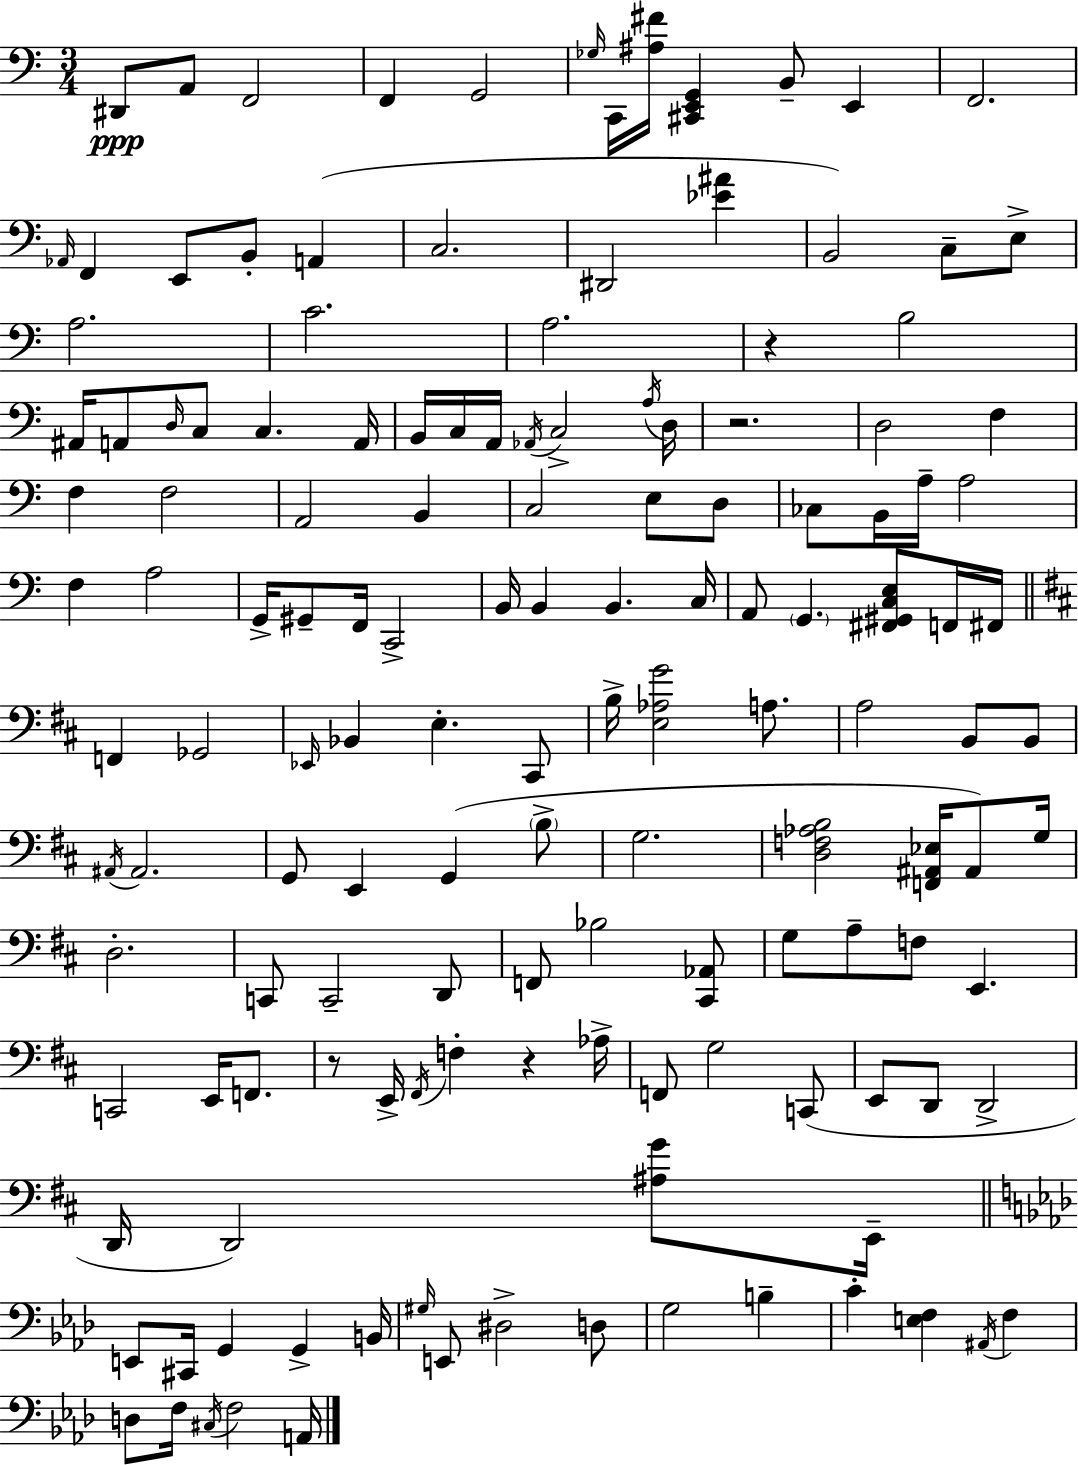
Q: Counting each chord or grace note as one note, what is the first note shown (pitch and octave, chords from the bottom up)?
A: D#2